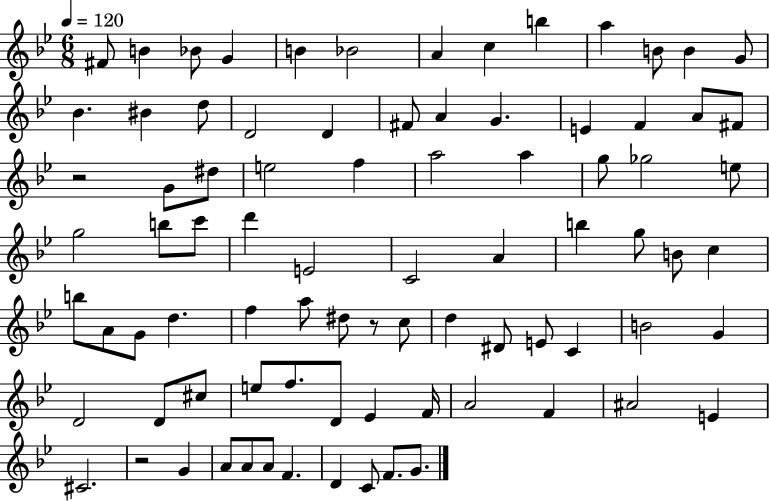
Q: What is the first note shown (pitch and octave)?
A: F#4